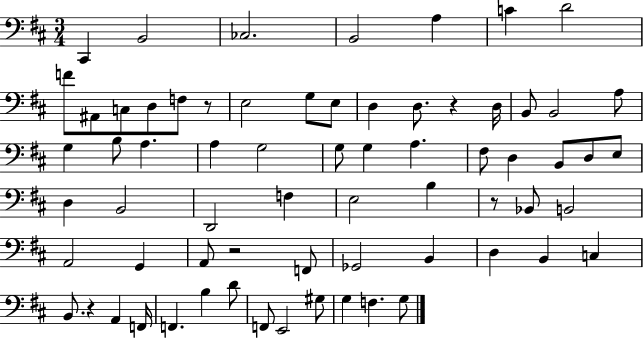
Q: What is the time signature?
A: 3/4